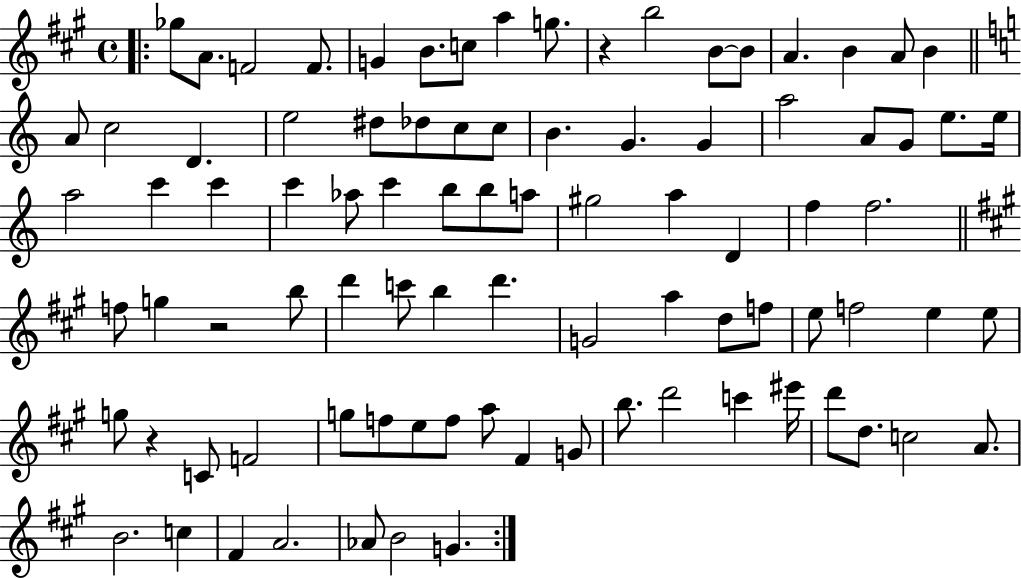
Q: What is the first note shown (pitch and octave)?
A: Gb5